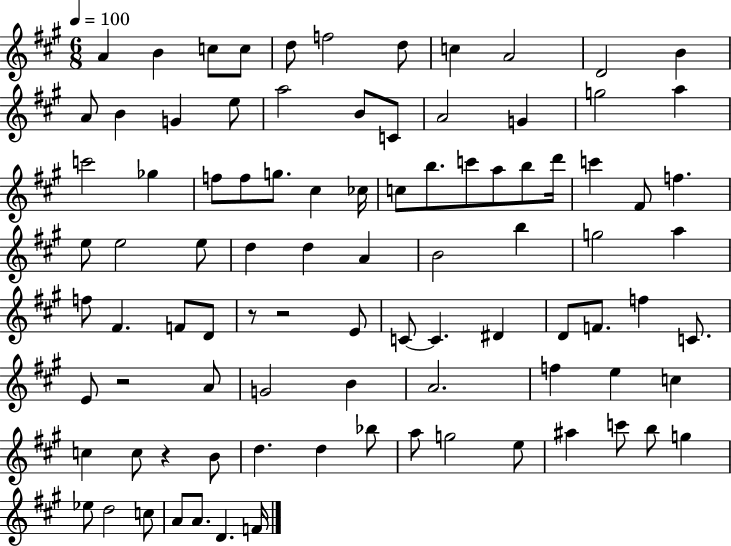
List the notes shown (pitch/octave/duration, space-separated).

A4/q B4/q C5/e C5/e D5/e F5/h D5/e C5/q A4/h D4/h B4/q A4/e B4/q G4/q E5/e A5/h B4/e C4/e A4/h G4/q G5/h A5/q C6/h Gb5/q F5/e F5/e G5/e. C#5/q Cb5/s C5/e B5/e. C6/e A5/e B5/e D6/s C6/q F#4/e F5/q. E5/e E5/h E5/e D5/q D5/q A4/q B4/h B5/q G5/h A5/q F5/e F#4/q. F4/e D4/e R/e R/h E4/e C4/e C4/q. D#4/q D4/e F4/e. F5/q C4/e. E4/e R/h A4/e G4/h B4/q A4/h. F5/q E5/q C5/q C5/q C5/e R/q B4/e D5/q. D5/q Bb5/e A5/e G5/h E5/e A#5/q C6/e B5/e G5/q Eb5/e D5/h C5/e A4/e A4/e. D4/q. F4/s